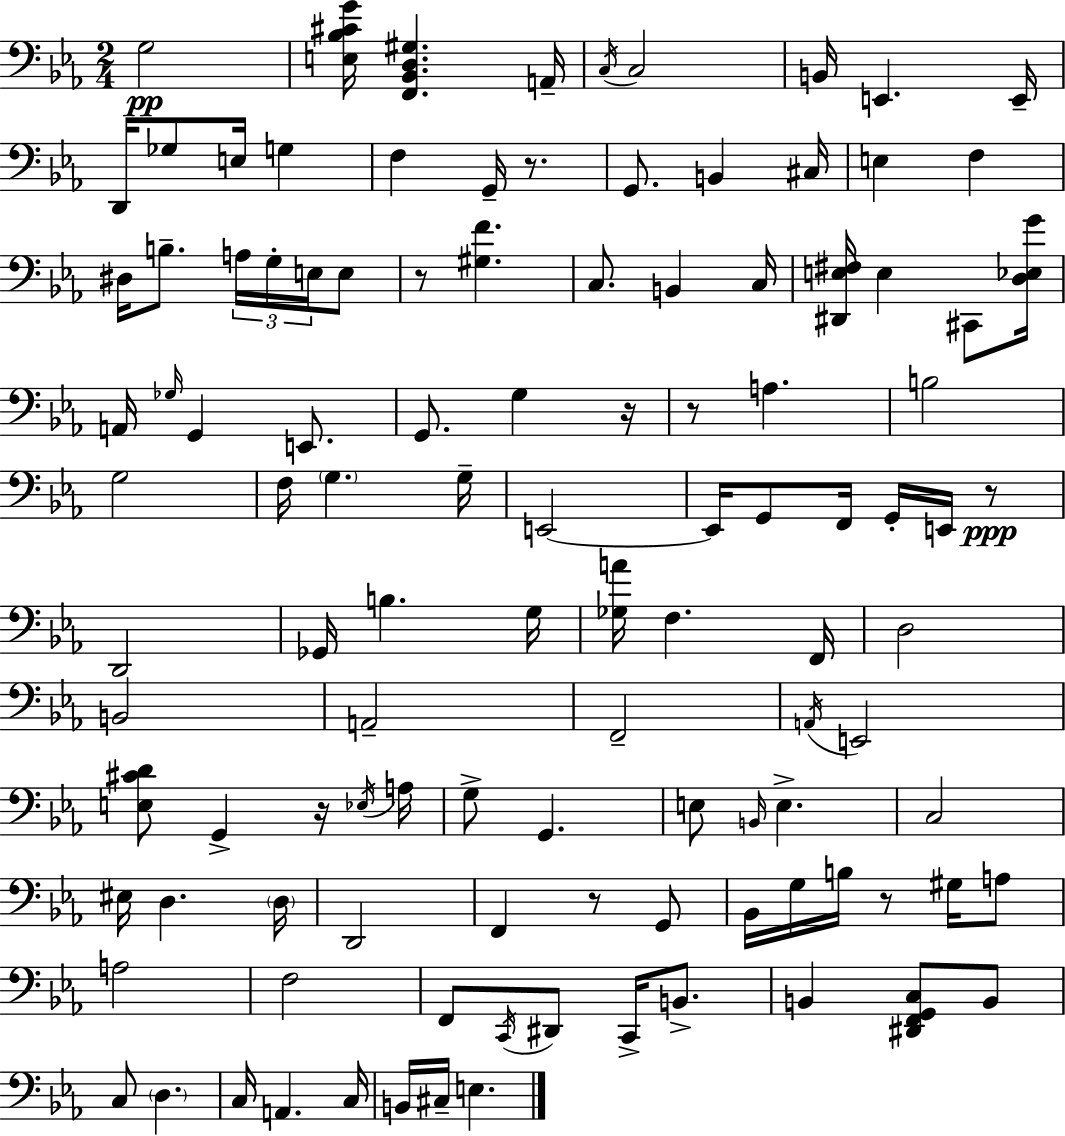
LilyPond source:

{
  \clef bass
  \numericTimeSignature
  \time 2/4
  \key ees \major
  g2\pp | <e bes cis' g'>16 <f, bes, d gis>4. a,16-- | \acciaccatura { c16 } c2 | b,16 e,4. e,16-- | \break d,16 ges8 e16 g4 | f4 g,16-- r8. | g,8. b,4 cis16 | e4 f4 | \break dis16 b8.-- \tuplet 3/2 { a16 g16-. e16 } e8 | r8 <gis f'>4. | c8. b,4 c16 | <dis, e fis>16 e4 cis,8 <d ees g'>16 | \break a,16 \grace { ges16 } g,4 e,8. | g,8. g4 r16 | r8 a4. | b2 | \break g2 | f16 \parenthesize g4. g16-- | e,2~ | e,16 g,8 f,16 g,16-. e,16 r8\ppp | \break d,2 | ges,16 b4. g16 | <ges a'>16 f4. f,16 | d2 | \break b,2 | a,2-- | f,2-- | \acciaccatura { a,16 } e,2 | \break <e cis' d'>8 g,4-> r16 \acciaccatura { ees16 } a16 | g8-> g,4. | e8 \grace { b,16 } e4.-> | c2 | \break eis16 d4. \parenthesize d16 | d,2 | f,4 r8 g,8 | bes,16 g16 b16 r8 gis16 a8 | \break a2 | f2 | f,8 \acciaccatura { c,16 } dis,8 c,16-> b,8.-> | b,4 <dis, f, g, c>8 b,8 | \break c8 \parenthesize d4. | c16 a,4. c16 | b,16 cis16-- e4. | \bar "|."
}